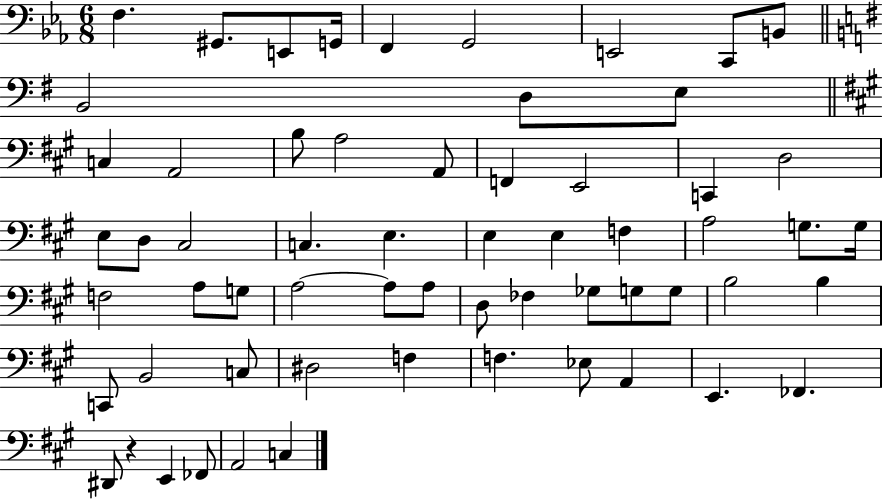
X:1
T:
M:6/8
L:1/8
K:Eb clef=bass
F,3 ^G,,3/2 =E,, =G,,/2 | F,,2 G,,4 | =E,,4 C,, =B,, ||
K:G clef=bass
B,,4 D, E, ||
K:A clef=bass
=C,2 A,,4 | B, A,4 A,, | =F,,2 E,,4 | =C,,2 D,4 |
E, D, C,4 | =C,3 E,3 | E,2 E,2 =F,2 | A,4 =G,3/2 =G,/2 |
=F,4 A, =G, | A,4- A, A, | D, _F,2 _G, =G, =G, | B,4 B,2 |
=C,, B,,4 =C, | ^D,4 =F,2 | =F,3 _E, A,,2 | E,,3 _F,,3 |
^D,, z2 E,,2 _F,, | A,,4 =C,2 |]